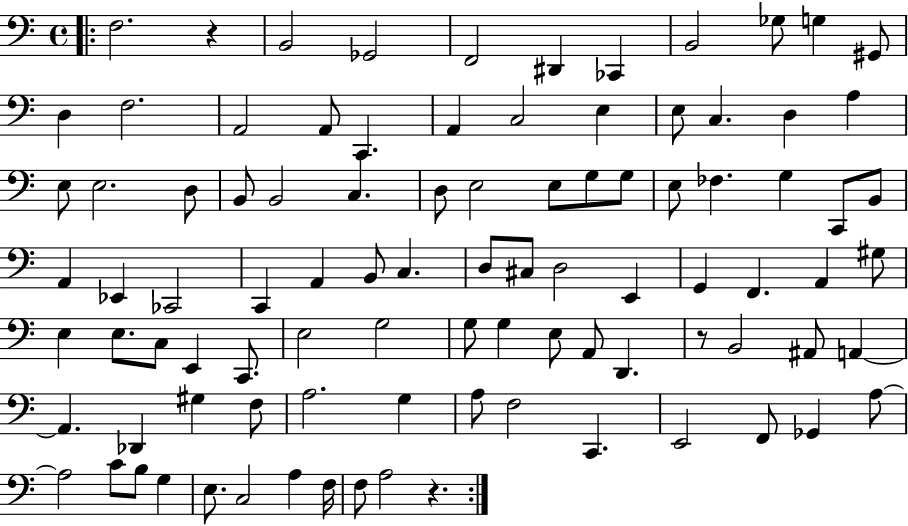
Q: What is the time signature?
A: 4/4